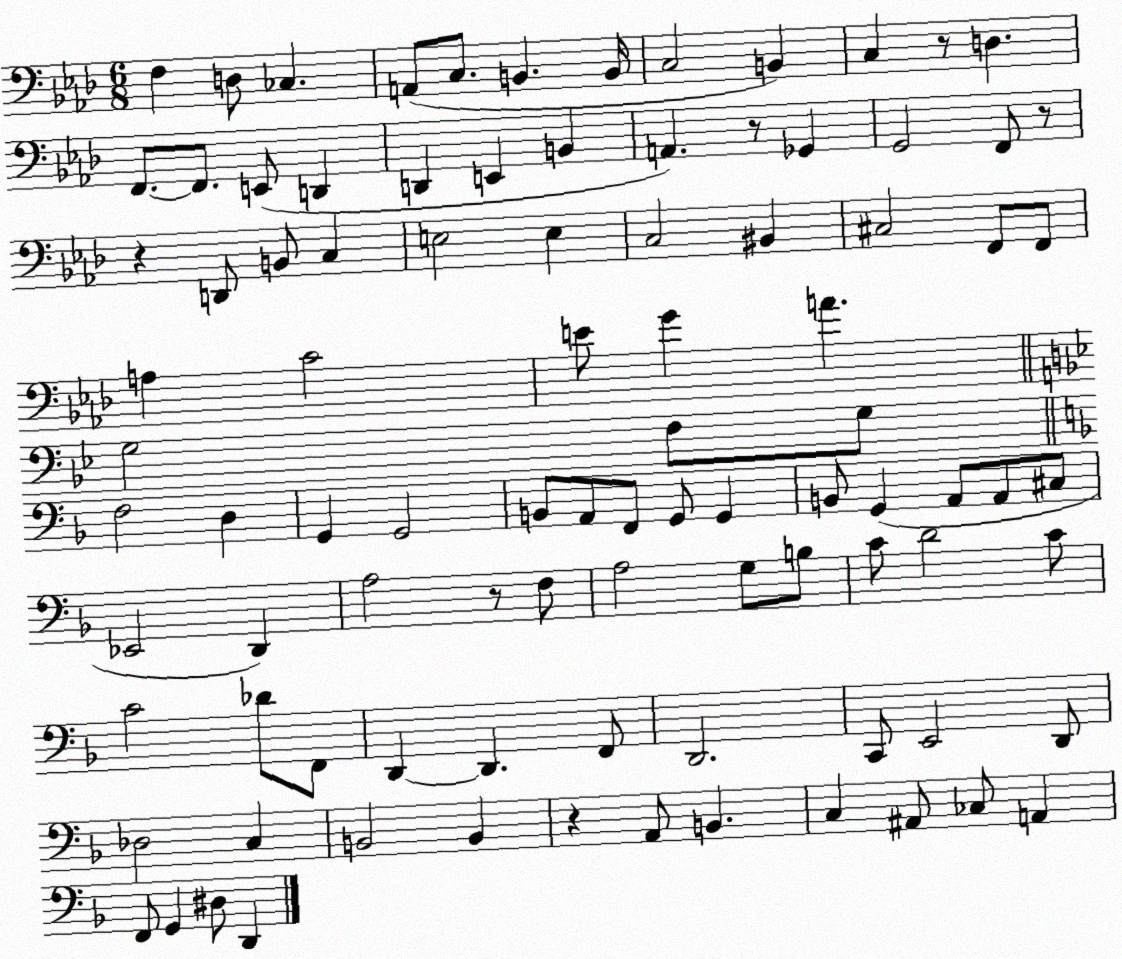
X:1
T:
M:6/8
L:1/8
K:Ab clef=bass
F,2 =D, _C,3 | (=A,, C,3/2 =B,,3 =B,,/2 | C,4 =B,,2) | C,2 z =D,3 |
F,,3/2- F,,3/2 (=E,, =D,,2 | =D,,2 =E,,2 =B,,2 | =A,,3) z _G,,2 | G,,4 F,, z |
z2 =D,, =B,, C,2 | =E,4 =E,2 | C,4 ^B,,2 | ^C,4 F,, F,, |
=A,2 C4 | =E G2 =A3 ||
K:Gm clef=bass
G,4 F, G, ||
K:F clef=bass
F,4 D,2 | G,,2 G,,4 | =B,, A,, F,, G,, G,,2 | =B,, (G,,2 A,, A,, ^C, |
_E,,4 D,,2) | A,4 z F, | A,4 G, =B, | C D4 C |
C4 _D F,, | D,,2- D,,3 F,, | D,,6 | C,, E,,4 D,, |
_D,4 C,2 | =B,,4 =B,,2 | z2 A,, =B,,3 | C,2 ^A,, _C, =A,,2 |
F,, G,,2 ^D, =D,,2 |]